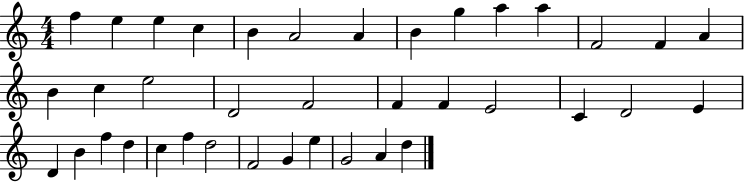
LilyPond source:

{
  \clef treble
  \numericTimeSignature
  \time 4/4
  \key c \major
  f''4 e''4 e''4 c''4 | b'4 a'2 a'4 | b'4 g''4 a''4 a''4 | f'2 f'4 a'4 | \break b'4 c''4 e''2 | d'2 f'2 | f'4 f'4 e'2 | c'4 d'2 e'4 | \break d'4 b'4 f''4 d''4 | c''4 f''4 d''2 | f'2 g'4 e''4 | g'2 a'4 d''4 | \break \bar "|."
}